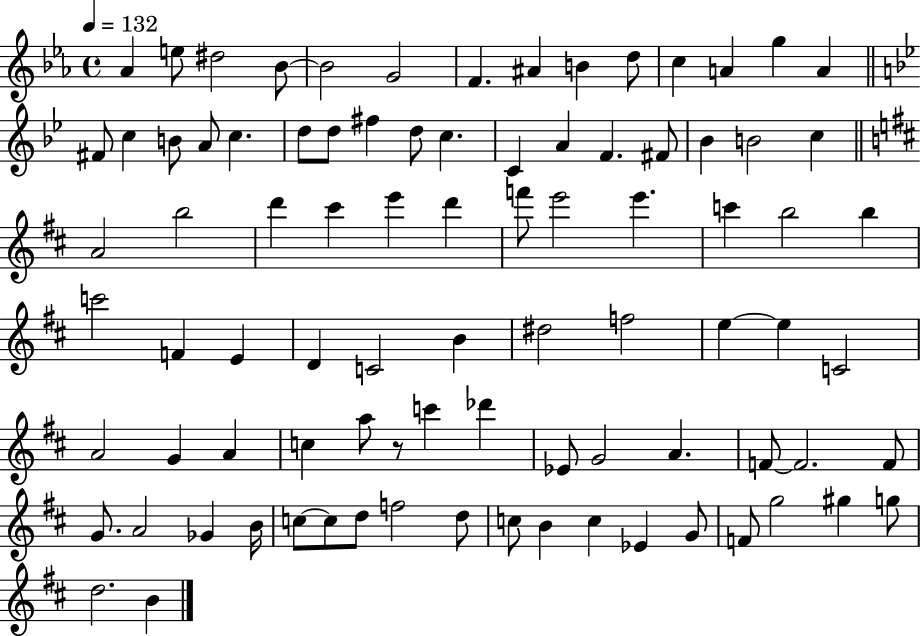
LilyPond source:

{
  \clef treble
  \time 4/4
  \defaultTimeSignature
  \key ees \major
  \tempo 4 = 132
  aes'4 e''8 dis''2 bes'8~ | bes'2 g'2 | f'4. ais'4 b'4 d''8 | c''4 a'4 g''4 a'4 | \break \bar "||" \break \key bes \major fis'8 c''4 b'8 a'8 c''4. | d''8 d''8 fis''4 d''8 c''4. | c'4 a'4 f'4. fis'8 | bes'4 b'2 c''4 | \break \bar "||" \break \key d \major a'2 b''2 | d'''4 cis'''4 e'''4 d'''4 | f'''8 e'''2 e'''4. | c'''4 b''2 b''4 | \break c'''2 f'4 e'4 | d'4 c'2 b'4 | dis''2 f''2 | e''4~ e''4 c'2 | \break a'2 g'4 a'4 | c''4 a''8 r8 c'''4 des'''4 | ees'8 g'2 a'4. | f'8~ f'2. f'8 | \break g'8. a'2 ges'4 b'16 | c''8~ c''8 d''8 f''2 d''8 | c''8 b'4 c''4 ees'4 g'8 | f'8 g''2 gis''4 g''8 | \break d''2. b'4 | \bar "|."
}